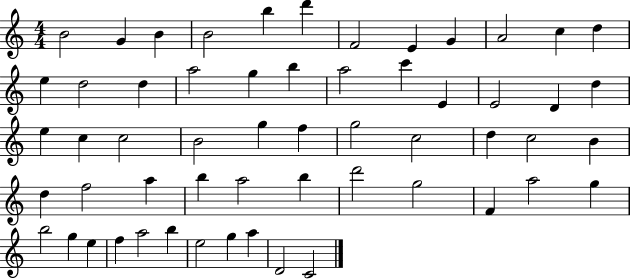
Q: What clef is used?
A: treble